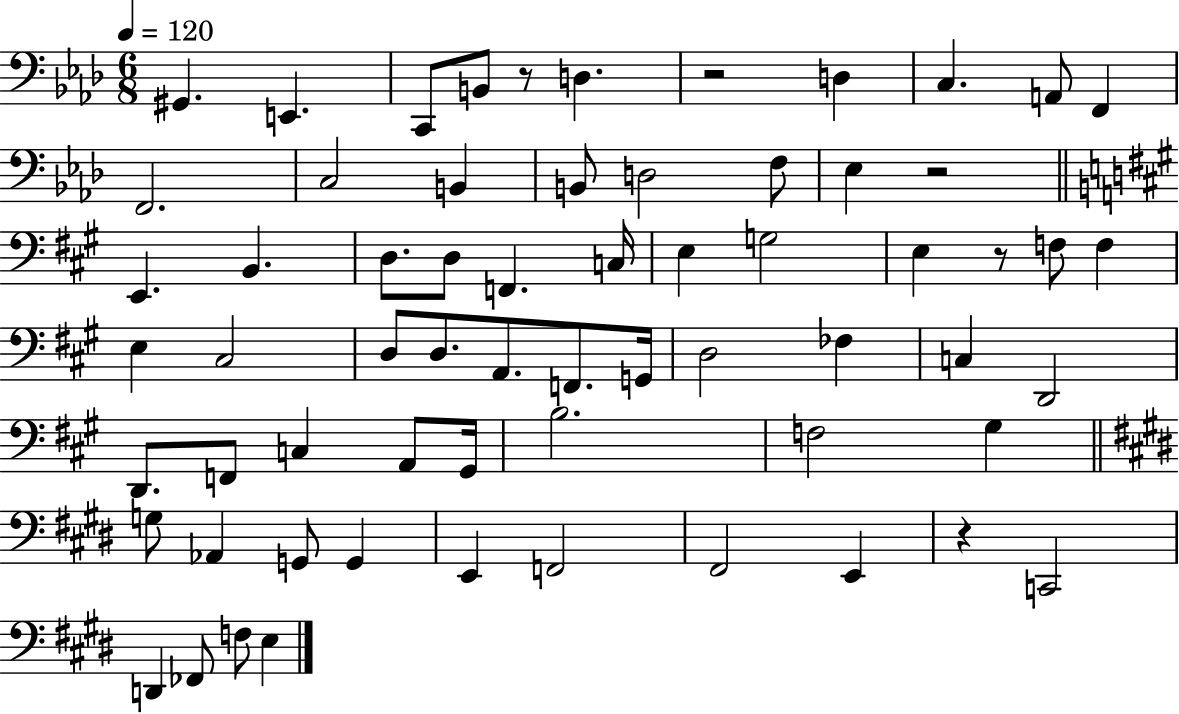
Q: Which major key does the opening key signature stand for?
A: Ab major